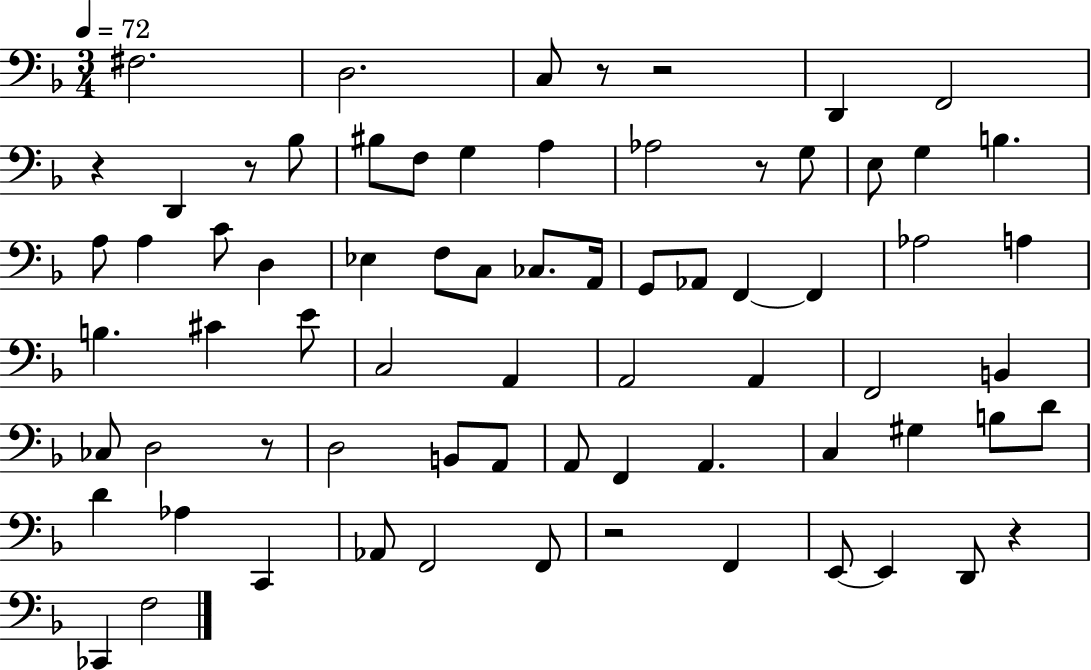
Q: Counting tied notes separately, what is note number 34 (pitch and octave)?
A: E4